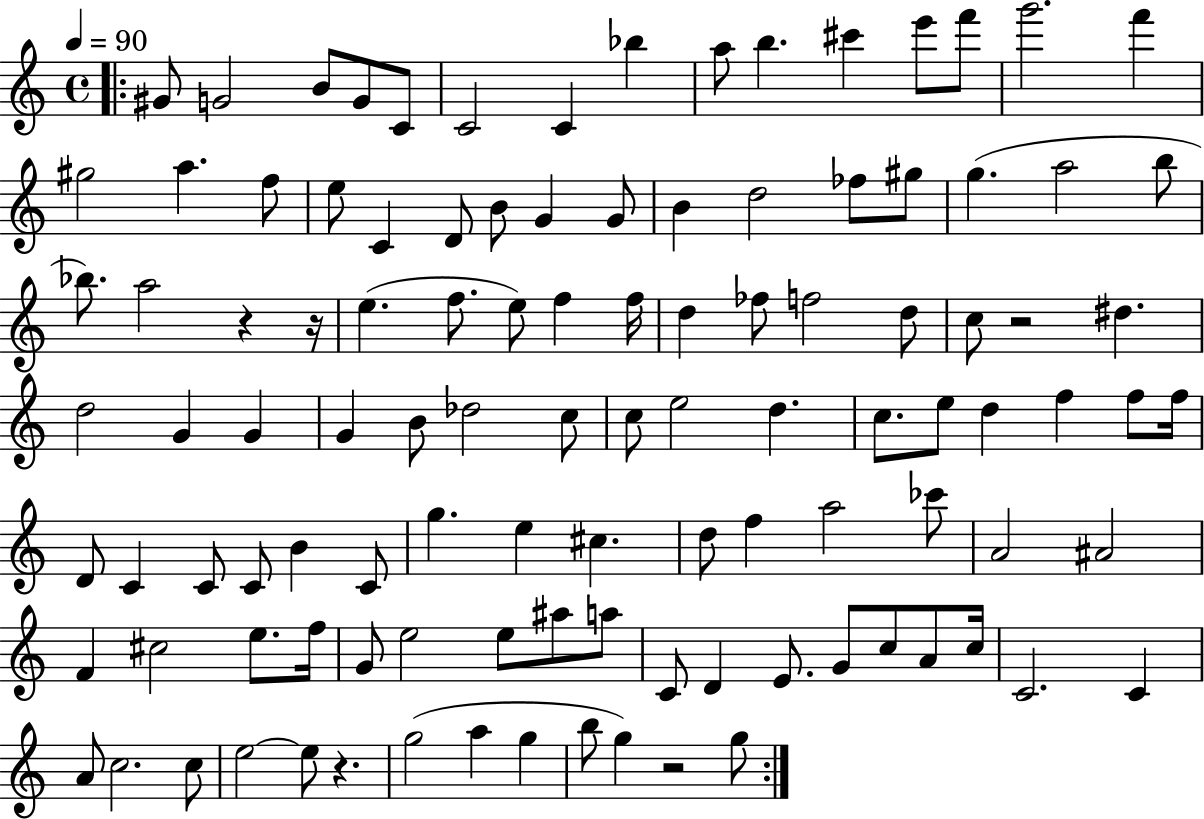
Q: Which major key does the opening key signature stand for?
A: C major